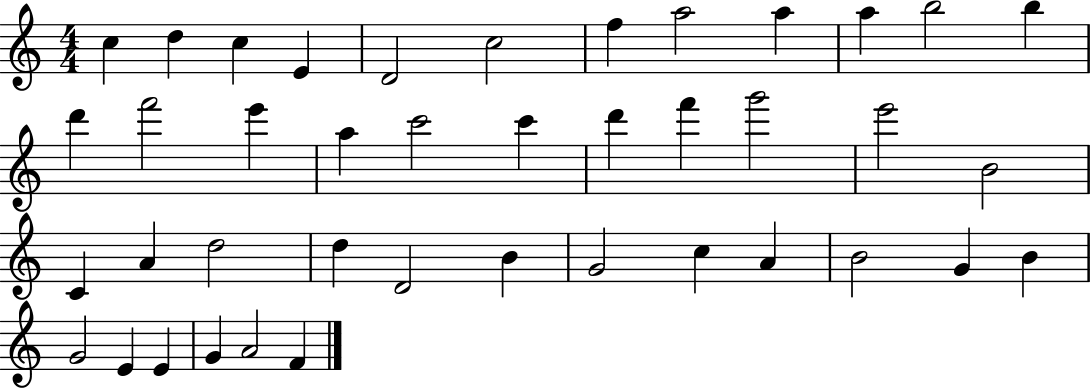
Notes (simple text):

C5/q D5/q C5/q E4/q D4/h C5/h F5/q A5/h A5/q A5/q B5/h B5/q D6/q F6/h E6/q A5/q C6/h C6/q D6/q F6/q G6/h E6/h B4/h C4/q A4/q D5/h D5/q D4/h B4/q G4/h C5/q A4/q B4/h G4/q B4/q G4/h E4/q E4/q G4/q A4/h F4/q